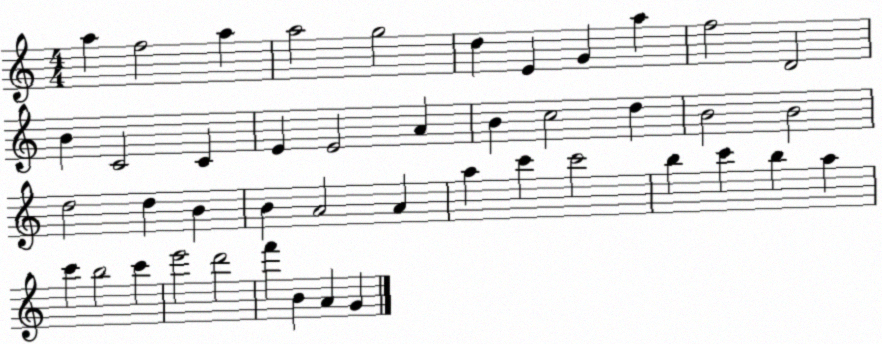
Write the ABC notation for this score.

X:1
T:
M:4/4
L:1/8
K:C
a2 f4 a2 | a4 g4 | d2 E2 G2 a2 | f4 D4 |
B2 C4 C2 | E2 E4 A2 | B2 c4 d2 | B4 B4 |
d4 d2 B2 | B2 A4 A2 | a2 c'2 c'4 | b2 c'2 b2 a2 |
c'2 b4 c'2 | e'4 d'4 | f'2 B2 A2 G2 |]